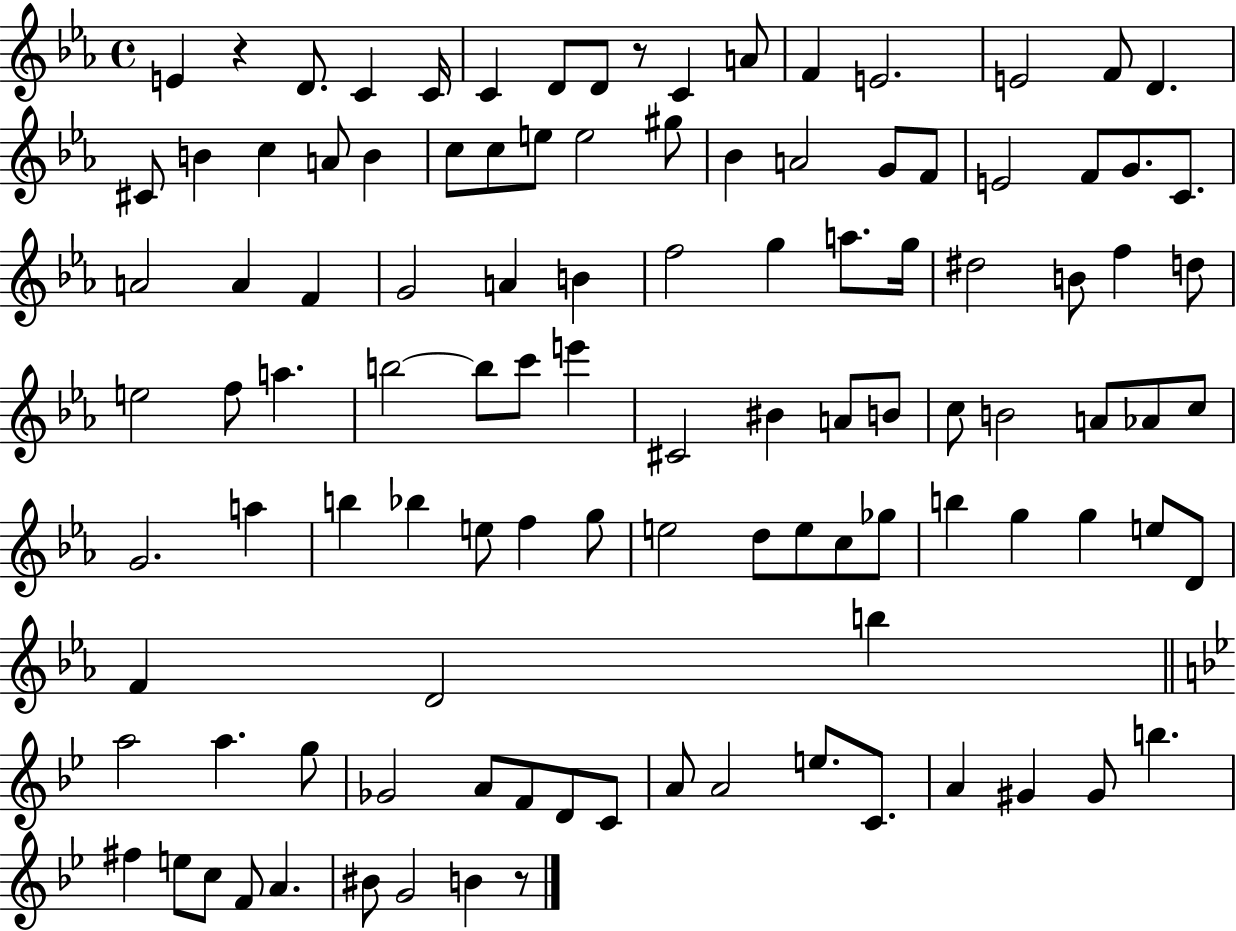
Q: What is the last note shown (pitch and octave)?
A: B4